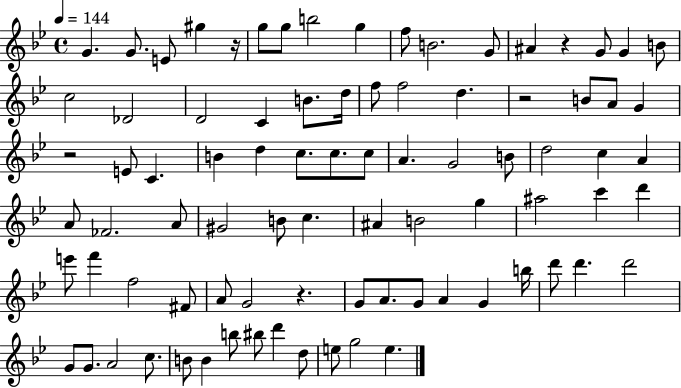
X:1
T:
M:C
L:1/8
Q:1/4=144
K:Bb
G3 G3/2 =E ^g2 z/2 | g g =b4 g2 | f =B6 G | ^A2 z2 G G2 =B |
c4 _D4 | D4 C2 =B3/2 d/2 | f f4 d3 | z4 =B A G2 |
z4 =E C3 | =B2 d2 c3/2 c3/2 c | A3 G4 =B | d4 c2 A2 |
A _F6 A | ^G4 =B c3 | ^A2 =B4 g2 | ^a4 c'2 d'2 |
=e' f'2 f4 ^F | A G4 z3 | G A3/2 G A2 G2 =b/2 | d' d'3 d'4 |
G G3/2 A4 c3/2 | =B =B2 =b ^b d'2 d | =e g4 =e3 |]